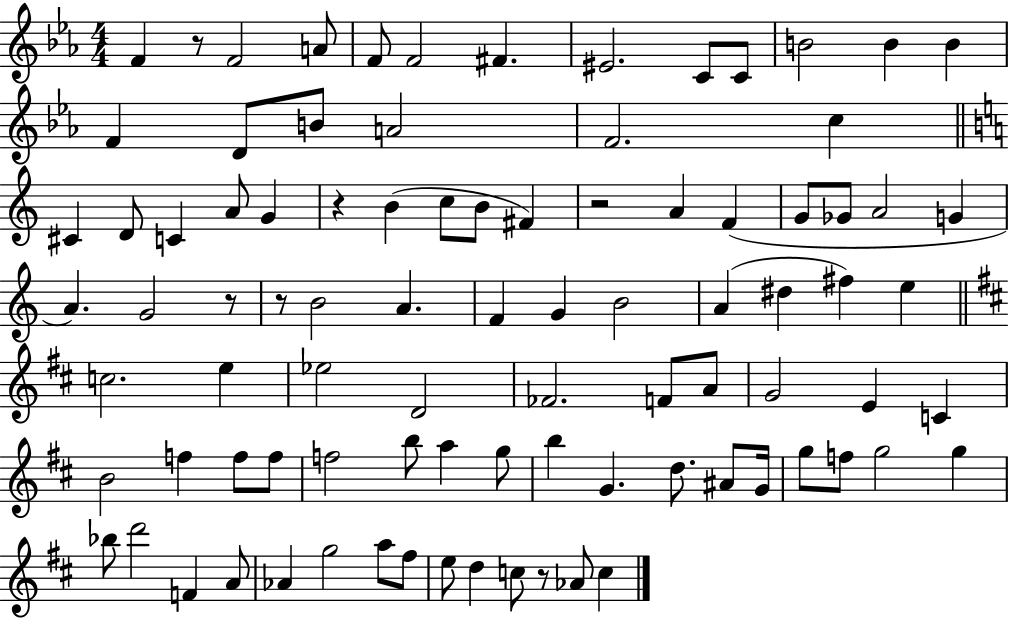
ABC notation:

X:1
T:
M:4/4
L:1/8
K:Eb
F2 z F4 =A | F F4 ^F3 | ^E6 C C | =B4 =B2 =B2 |
F2 D =B =A4 | F6 c2 ||
K:C
^C2 D =C2 A G2 | z2 (B2 c B ^F2) | z4 A2 (F2 | G _G A4 =G2 |
A3) G4 z | z B4 A3 | F2 G2 B4 | (A2 ^d2 ^f2) e2 ||
K:Bm
=c6 e2 | _e4 D4 | _F6 =F A | G4 E2 =C2 |
B4 =f2 =f =f | =f4 b a2 g | b2 G3 d3/2 ^A G/2 | g =f g4 g2 |
_b d'4 =F2 A | _A2 g4 =a f | e d2 =c z _A =c2 |]